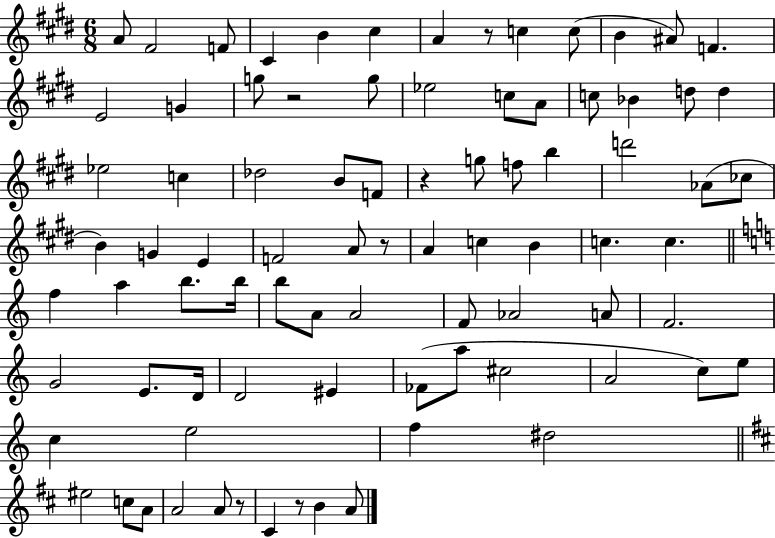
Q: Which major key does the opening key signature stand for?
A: E major